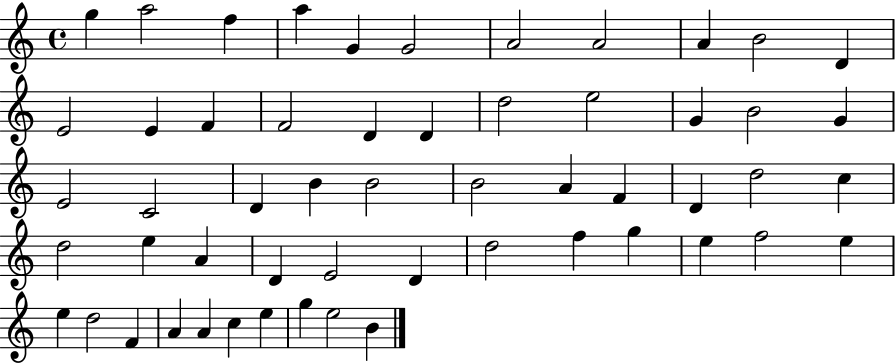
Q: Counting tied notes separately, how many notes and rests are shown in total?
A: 55